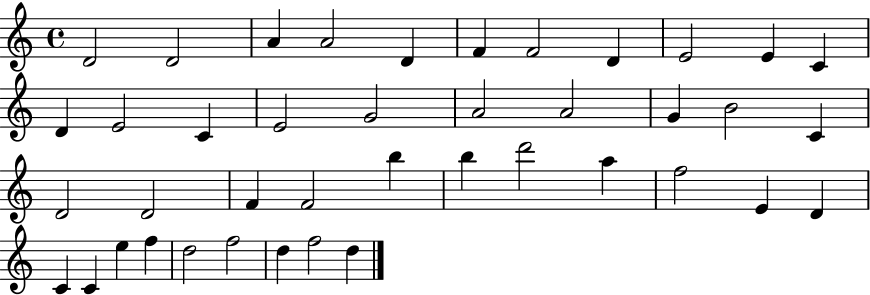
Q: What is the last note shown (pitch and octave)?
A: D5